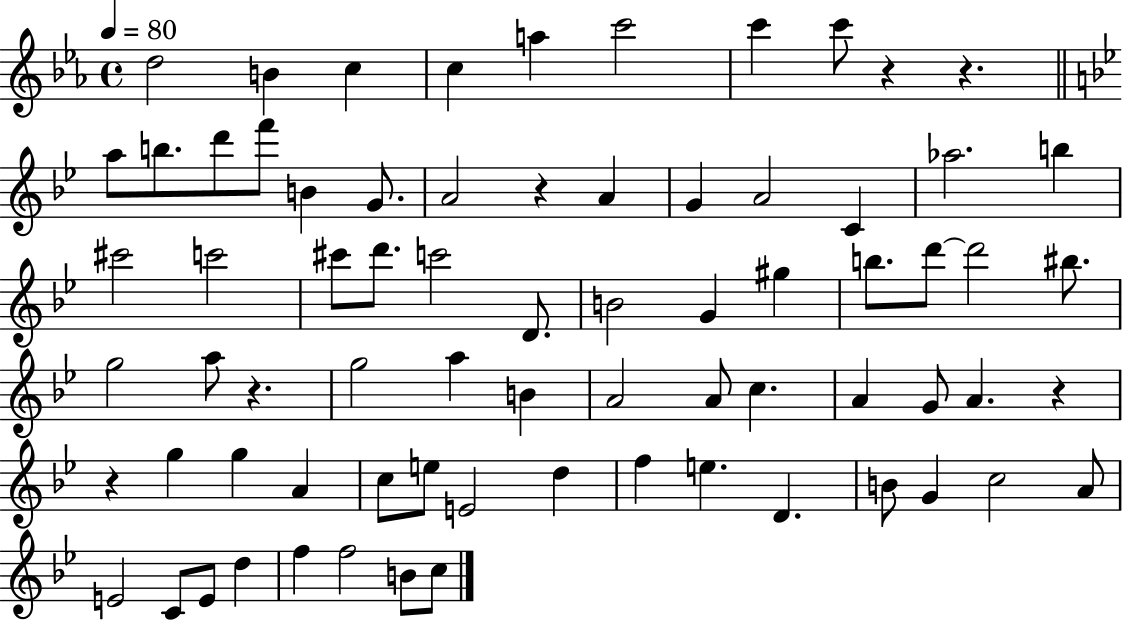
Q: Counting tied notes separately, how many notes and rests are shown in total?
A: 73